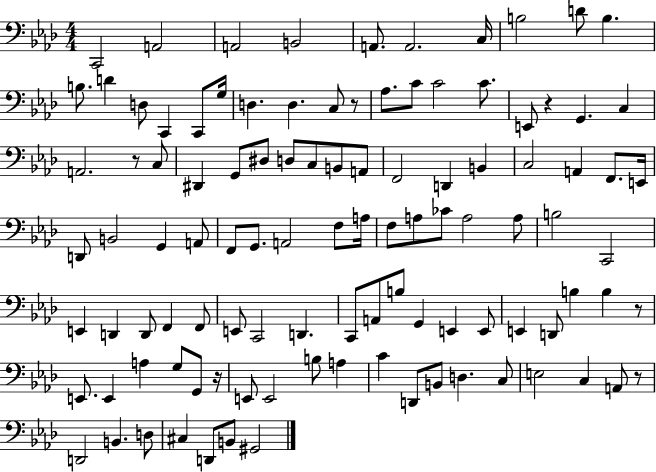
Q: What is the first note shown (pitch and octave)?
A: C2